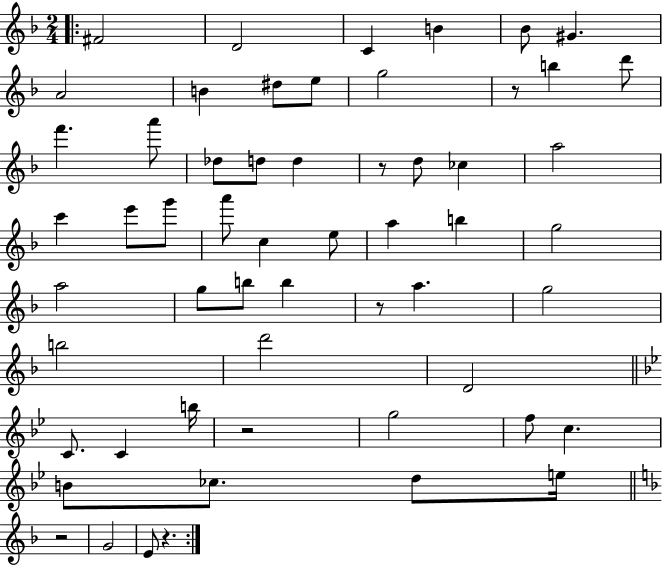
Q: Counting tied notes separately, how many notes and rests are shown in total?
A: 57